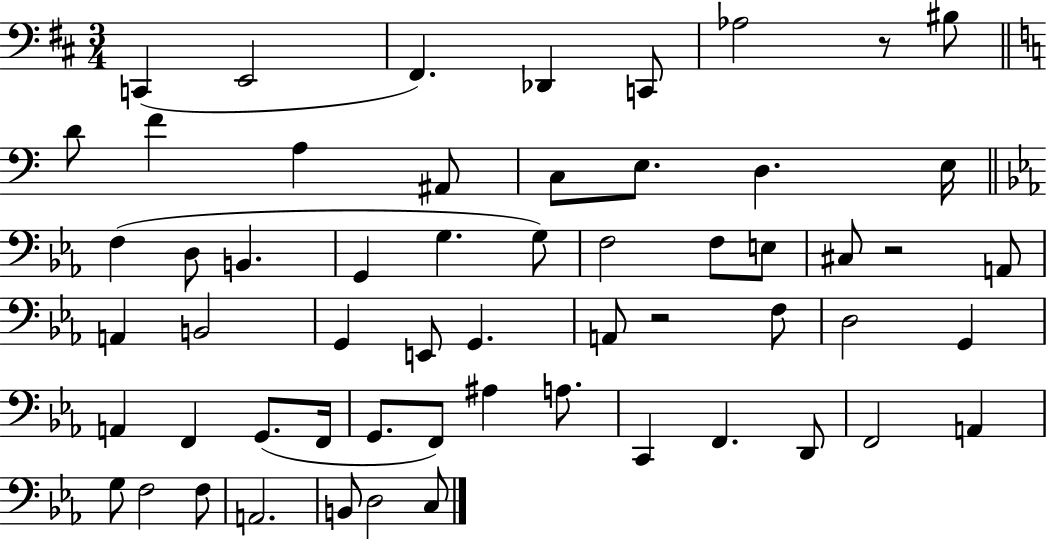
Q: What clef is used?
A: bass